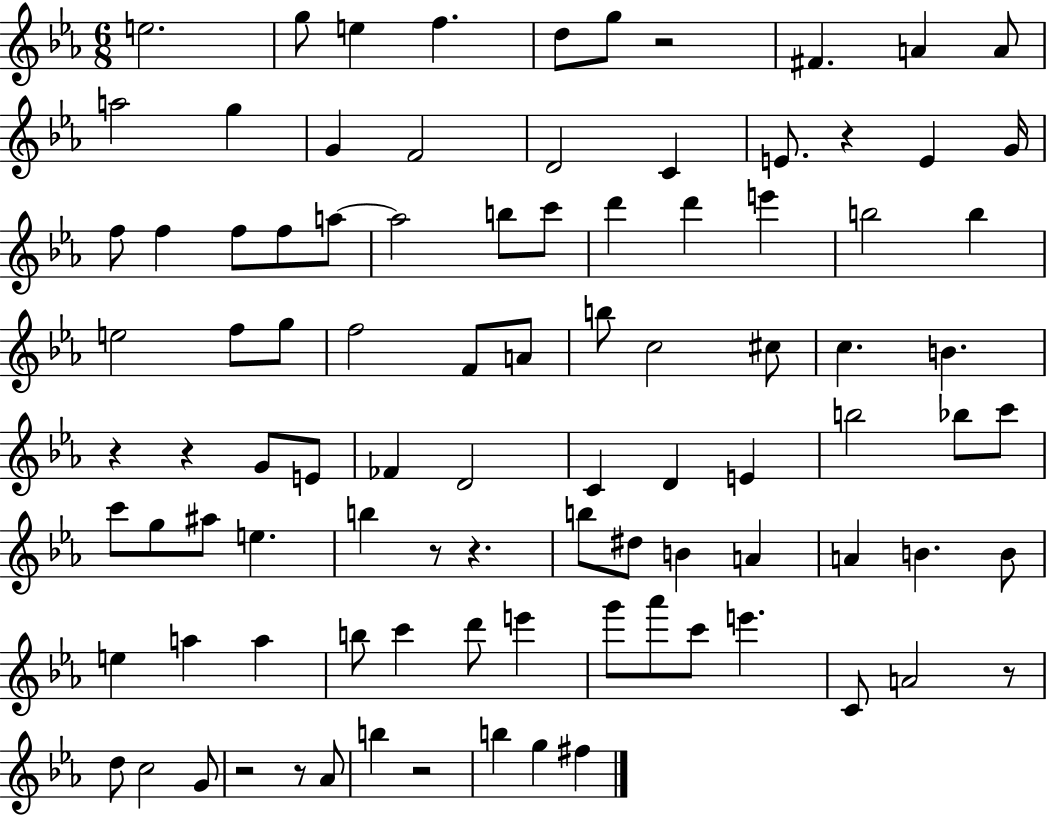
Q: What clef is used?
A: treble